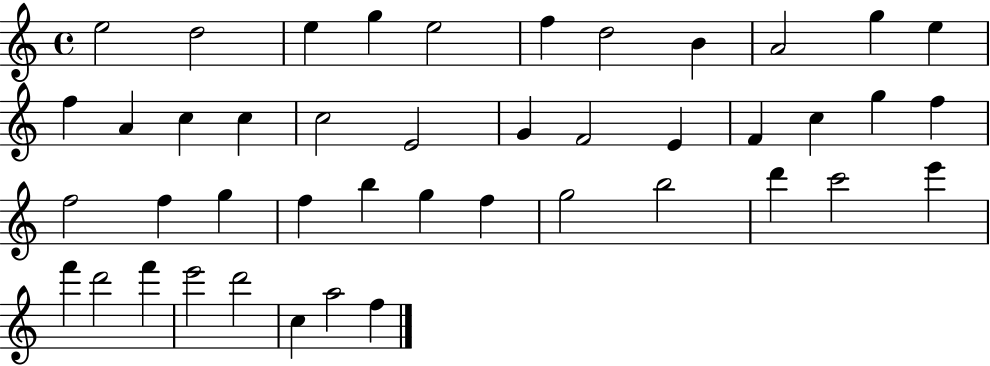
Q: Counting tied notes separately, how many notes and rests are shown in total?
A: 44